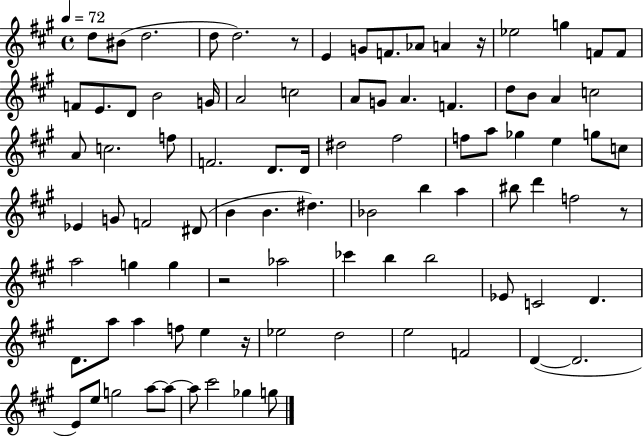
{
  \clef treble
  \time 4/4
  \defaultTimeSignature
  \key a \major
  \tempo 4 = 72
  d''8 bis'8( d''2. | d''8 d''2.) r8 | e'4 g'8 f'8. aes'8 a'4 r16 | ees''2 g''4 f'8 f'8 | \break f'8 e'8. d'8 b'2 g'16 | a'2 c''2 | a'8 g'8 a'4. f'4. | d''8 b'8 a'4 c''2 | \break a'8 c''2. f''8 | f'2. d'8. d'16 | dis''2 fis''2 | f''8 a''8 ges''4 e''4 g''8 c''8 | \break ees'4 g'8 f'2 dis'8( | b'4 b'4. dis''4.) | bes'2 b''4 a''4 | bis''8 d'''4 f''2 r8 | \break a''2 g''4 g''4 | r2 aes''2 | ces'''4 b''4 b''2 | ees'8 c'2 d'4. | \break d'8. a''8 a''4 f''8 e''4 r16 | ees''2 d''2 | e''2 f'2 | d'4~( d'2. | \break e'8) e''8 g''2 a''8~ a''8~ | a''8 cis'''2 ges''4 g''8 | \bar "|."
}